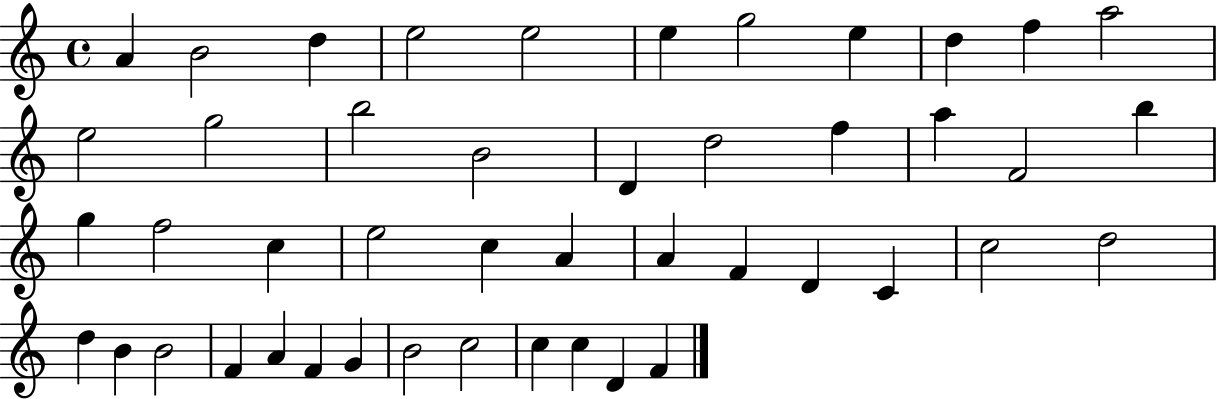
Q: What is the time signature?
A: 4/4